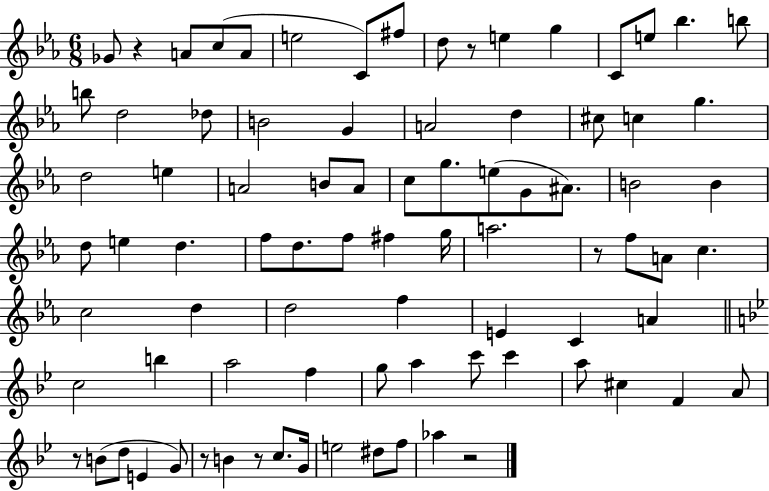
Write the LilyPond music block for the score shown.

{
  \clef treble
  \numericTimeSignature
  \time 6/8
  \key ees \major
  ges'8 r4 a'8 c''8( a'8 | e''2 c'8) fis''8 | d''8 r8 e''4 g''4 | c'8 e''8 bes''4. b''8 | \break b''8 d''2 des''8 | b'2 g'4 | a'2 d''4 | cis''8 c''4 g''4. | \break d''2 e''4 | a'2 b'8 a'8 | c''8 g''8. e''8( g'8 ais'8.) | b'2 b'4 | \break d''8 e''4 d''4. | f''8 d''8. f''8 fis''4 g''16 | a''2. | r8 f''8 a'8 c''4. | \break c''2 d''4 | d''2 f''4 | e'4 c'4 a'4 | \bar "||" \break \key bes \major c''2 b''4 | a''2 f''4 | g''8 a''4 c'''8 c'''4 | a''8 cis''4 f'4 a'8 | \break r8 b'8( d''8 e'4 g'8) | r8 b'4 r8 c''8. g'16 | e''2 dis''8 f''8 | aes''4 r2 | \break \bar "|."
}